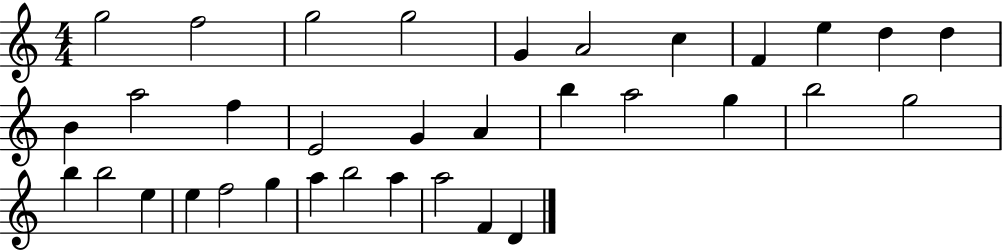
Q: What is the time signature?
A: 4/4